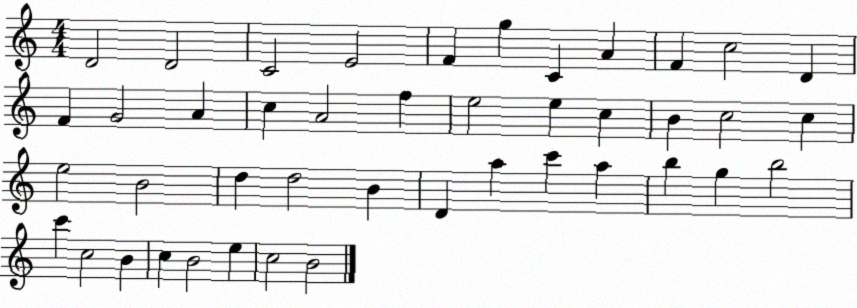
X:1
T:
M:4/4
L:1/8
K:C
D4 D4 | C4 E4 | F2 g2 C2 A2 | F2 c4 D2 |
F2 G4 A2 | c2 A4 f2 | e4 e2 c2 | B2 c4 c2 |
e4 B4 | d2 d4 B2 | D2 a2 c'2 a2 | b2 g2 b4 |
c'2 c4 B2 | c2 B4 e2 | c4 B4 |]